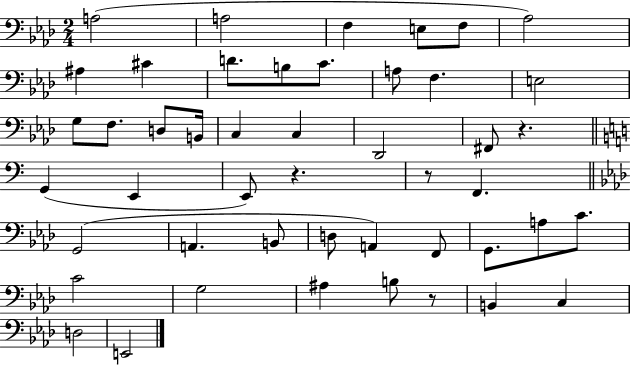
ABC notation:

X:1
T:
M:2/4
L:1/8
K:Ab clef=bass
(=A,4 | =A,4 | F,2 =E, F, | A,4) |
^A,2 ^C2 | =D3/2 =B, C3/2 | =A, F,3 | =E,4 |
G, F,3/2 =D, =B,,/2 | C,2 C,2 | D,,4 | ^F,, z3 ||
K:C clef=bass
(G,,2 E,,2 | E,,) z3 | z F,,3 ||
K:Fm clef=bass
(G,,4 | =A,,3 =B,, | =D, =A,,2) F,, | G,,3/2 =A, C3/2 |
C4 | G,4 | ^A,2 =B, z | =B,,2 C,2 |
=D,4 | =E,,4 |]